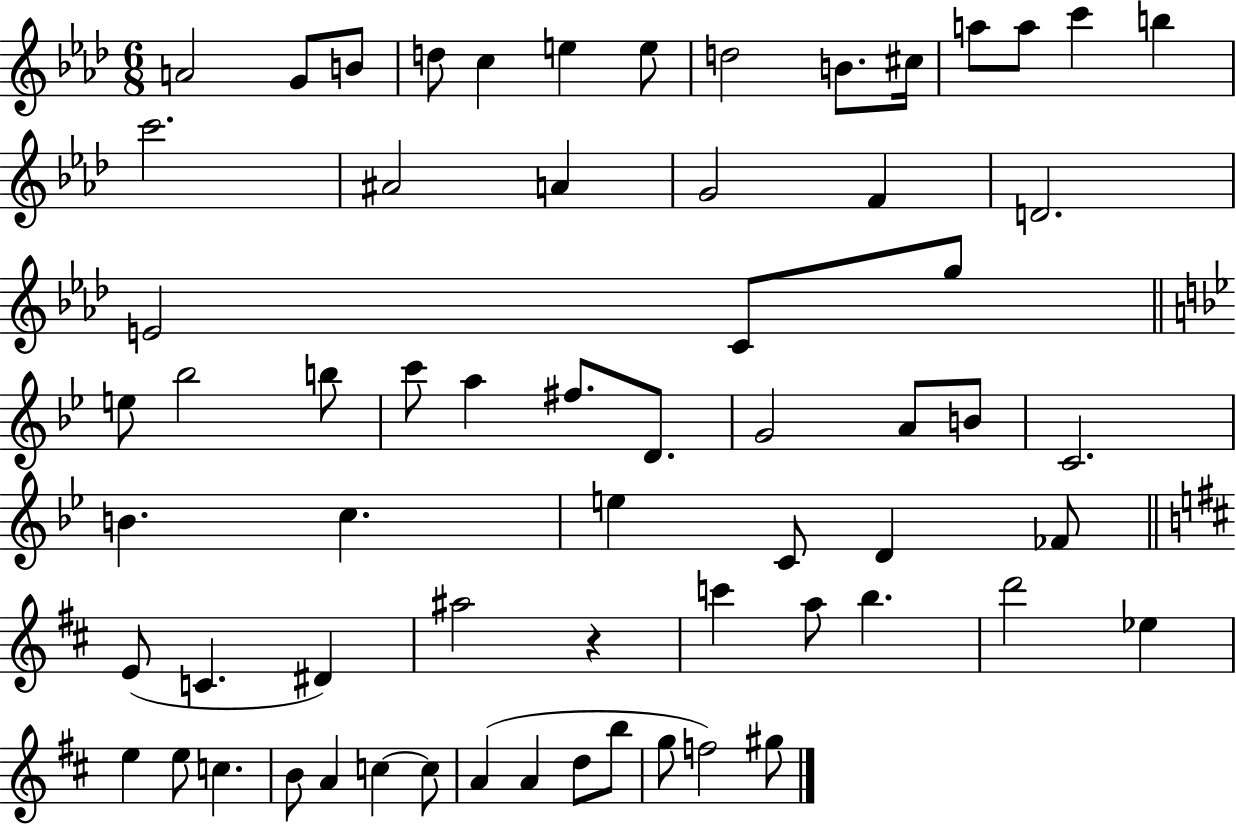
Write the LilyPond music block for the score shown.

{
  \clef treble
  \numericTimeSignature
  \time 6/8
  \key aes \major
  a'2 g'8 b'8 | d''8 c''4 e''4 e''8 | d''2 b'8. cis''16 | a''8 a''8 c'''4 b''4 | \break c'''2. | ais'2 a'4 | g'2 f'4 | d'2. | \break e'2 c'8 g''8 | \bar "||" \break \key bes \major e''8 bes''2 b''8 | c'''8 a''4 fis''8. d'8. | g'2 a'8 b'8 | c'2. | \break b'4. c''4. | e''4 c'8 d'4 fes'8 | \bar "||" \break \key d \major e'8( c'4. dis'4) | ais''2 r4 | c'''4 a''8 b''4. | d'''2 ees''4 | \break e''4 e''8 c''4. | b'8 a'4 c''4~ c''8 | a'4( a'4 d''8 b''8 | g''8 f''2) gis''8 | \break \bar "|."
}